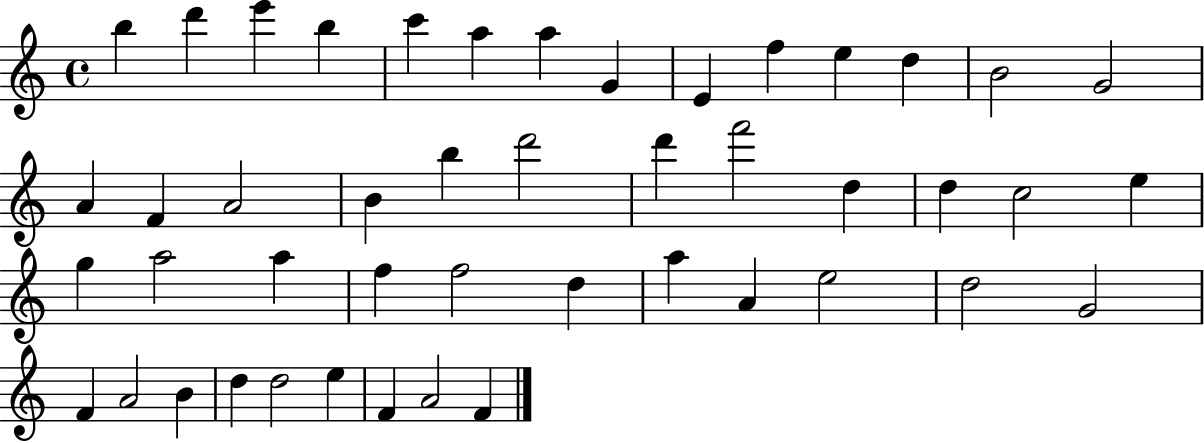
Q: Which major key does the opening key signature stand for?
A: C major